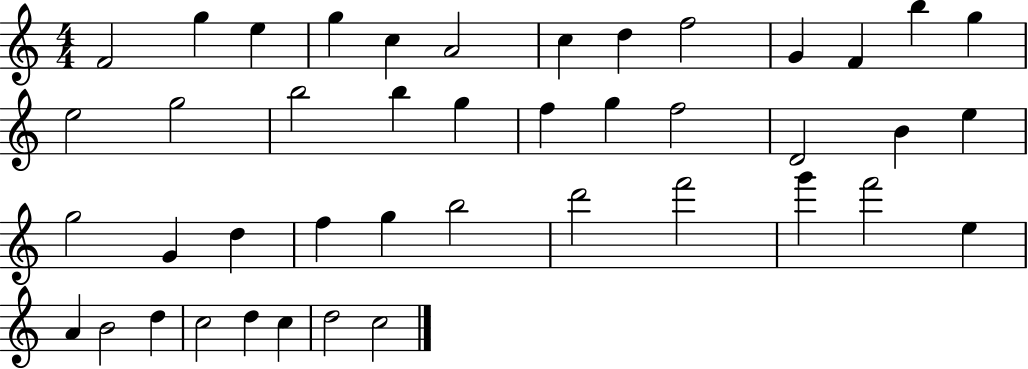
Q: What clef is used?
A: treble